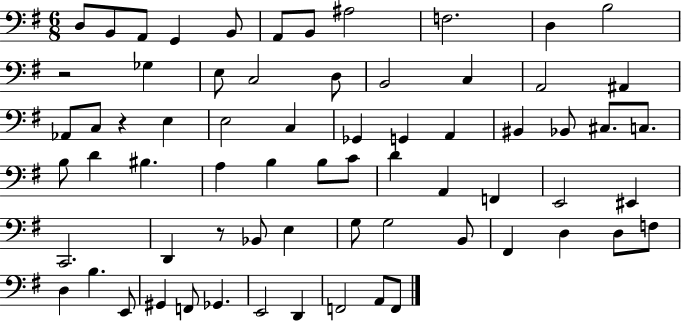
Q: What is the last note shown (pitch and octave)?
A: F2